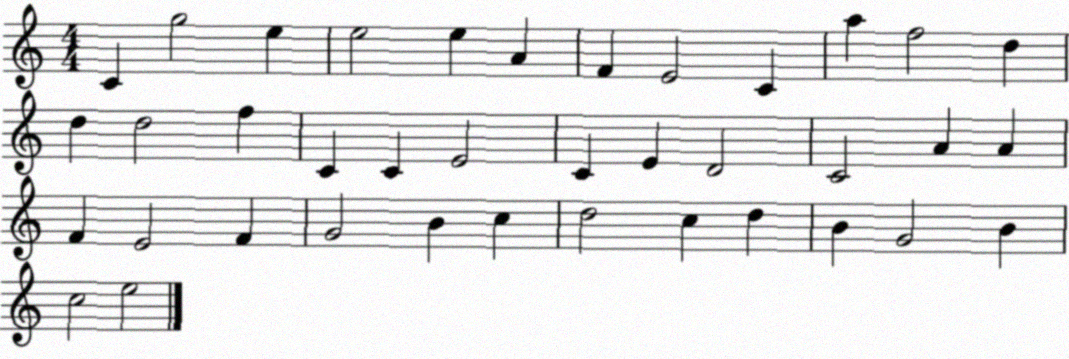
X:1
T:
M:4/4
L:1/8
K:C
C2 g4 e2 | e4 e2 A2 | F2 E4 C2 | a2 f4 d2 |
d2 d4 f2 | C2 C2 E4 | C2 E2 D4 | C4 A2 A2 |
F2 E4 F2 | G4 B2 c2 | d4 c2 d2 | B2 G4 B2 |
c4 e4 |]